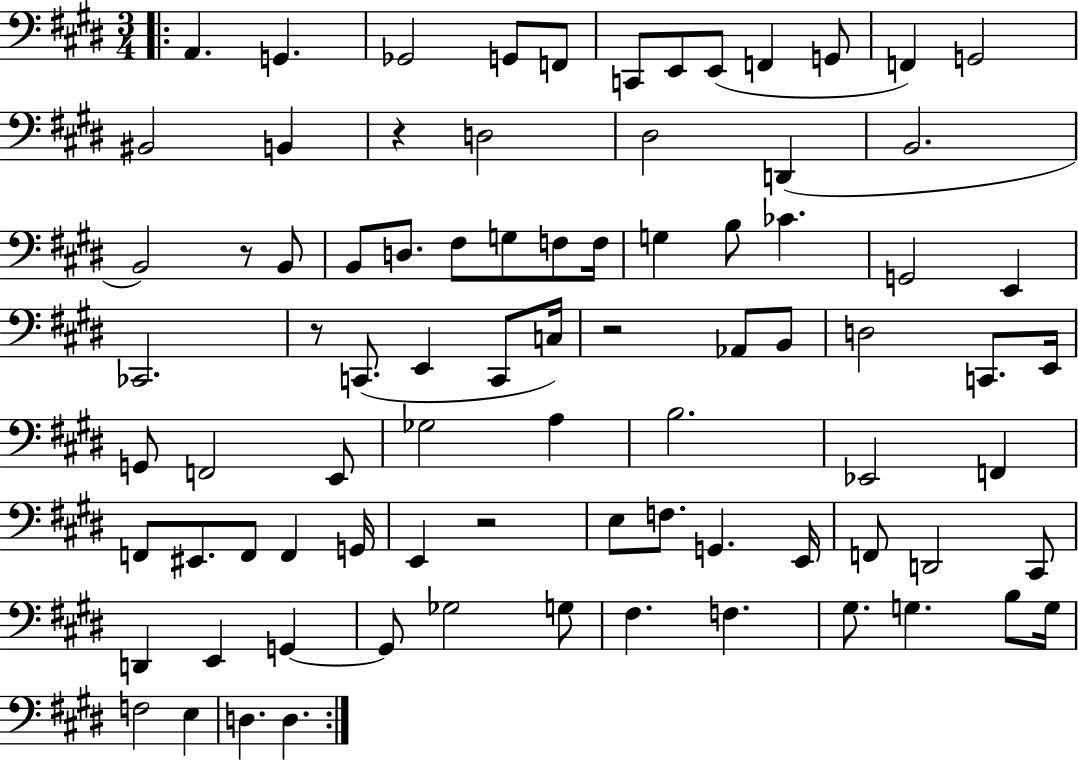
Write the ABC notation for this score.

X:1
T:
M:3/4
L:1/8
K:E clef=bass
|: A,,3 =G,,3 | _G,,4 =G,, =F,, | =C,, E,, (E,, =F,,2 =G,, | =F,,2) =G,,4 |
^B,,4 =B,,2 | z2 =D,4 | D,4 (=D,,2 | B,,6 |
B,,4) z B,, | B,, =D,3/2 F, =G, =F, =F,/2 | =G,2 B, _C3 | =G,,4 E,,2 |
_C,,6 | z (=C,,3/2 E,,2 =C,, =C,/2) | z4 _A,, B,, | =D,4 =C,,3/2 E,,/2 |
=G,, =F,,4 E,, | _G,4 A,2 | B,6 | _E,,4 =F,,2 |
=F,, ^E,,3/2 =F,, =F,,2 =G,,/2 | E,,2 z4 | E, =F,3/2 =G,,3 E,,/2 | =F,, =D,,4 C,, |
=D,,2 E,,2 =G,,2- | =G,, _G,4 =G, | F,3 =F,3 | G,3/2 =G,3 B, =G,/2 |
=F,4 E,2 | =D,3 =D,3 :|